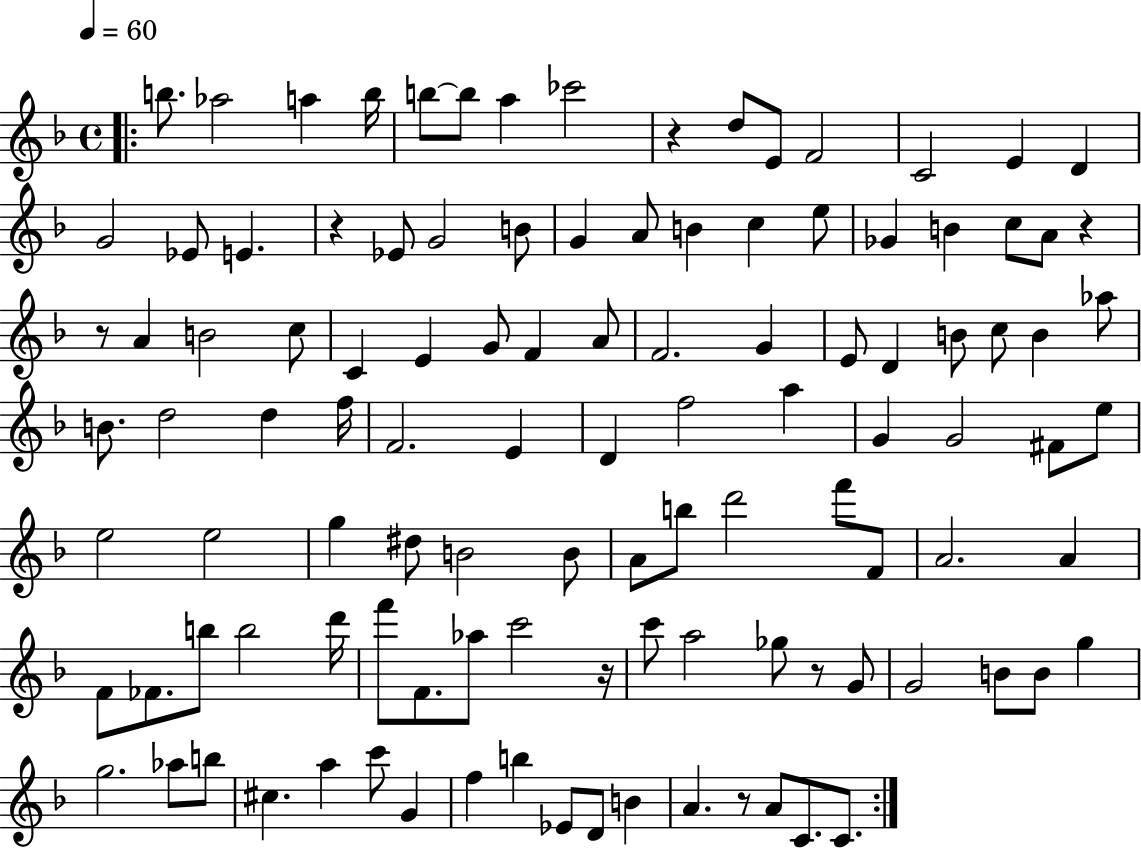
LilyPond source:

{
  \clef treble
  \time 4/4
  \defaultTimeSignature
  \key f \major
  \tempo 4 = 60
  \repeat volta 2 { \bar ".|:" b''8. aes''2 a''4 b''16 | b''8~ b''8 a''4 ces'''2 | r4 d''8 e'8 f'2 | c'2 e'4 d'4 | \break g'2 ees'8 e'4. | r4 ees'8 g'2 b'8 | g'4 a'8 b'4 c''4 e''8 | ges'4 b'4 c''8 a'8 r4 | \break r8 a'4 b'2 c''8 | c'4 e'4 g'8 f'4 a'8 | f'2. g'4 | e'8 d'4 b'8 c''8 b'4 aes''8 | \break b'8. d''2 d''4 f''16 | f'2. e'4 | d'4 f''2 a''4 | g'4 g'2 fis'8 e''8 | \break e''2 e''2 | g''4 dis''8 b'2 b'8 | a'8 b''8 d'''2 f'''8 f'8 | a'2. a'4 | \break f'8 fes'8. b''8 b''2 d'''16 | f'''8 f'8. aes''8 c'''2 r16 | c'''8 a''2 ges''8 r8 g'8 | g'2 b'8 b'8 g''4 | \break g''2. aes''8 b''8 | cis''4. a''4 c'''8 g'4 | f''4 b''4 ees'8 d'8 b'4 | a'4. r8 a'8 c'8. c'8. | \break }
}